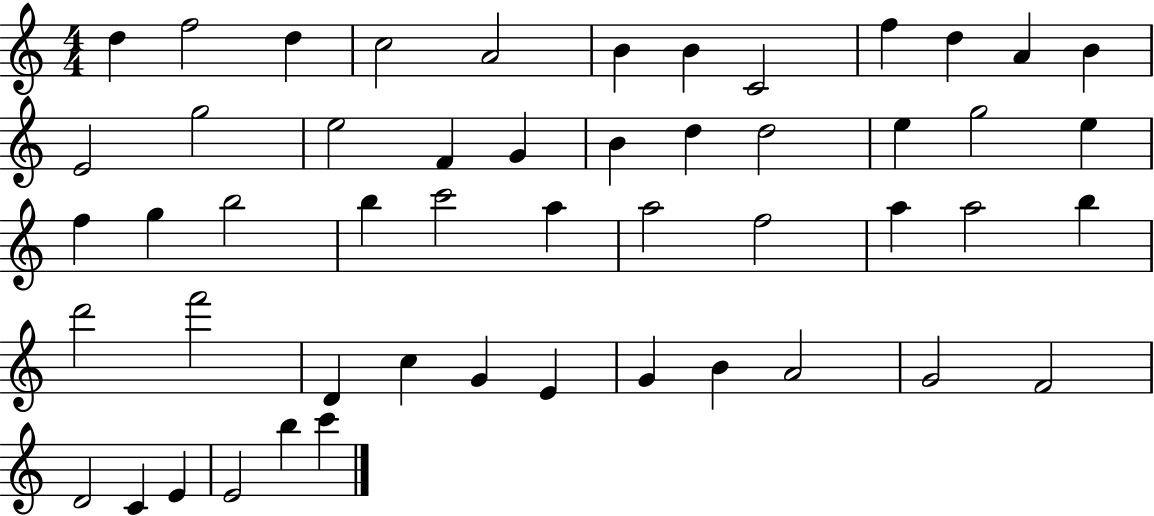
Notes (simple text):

D5/q F5/h D5/q C5/h A4/h B4/q B4/q C4/h F5/q D5/q A4/q B4/q E4/h G5/h E5/h F4/q G4/q B4/q D5/q D5/h E5/q G5/h E5/q F5/q G5/q B5/h B5/q C6/h A5/q A5/h F5/h A5/q A5/h B5/q D6/h F6/h D4/q C5/q G4/q E4/q G4/q B4/q A4/h G4/h F4/h D4/h C4/q E4/q E4/h B5/q C6/q